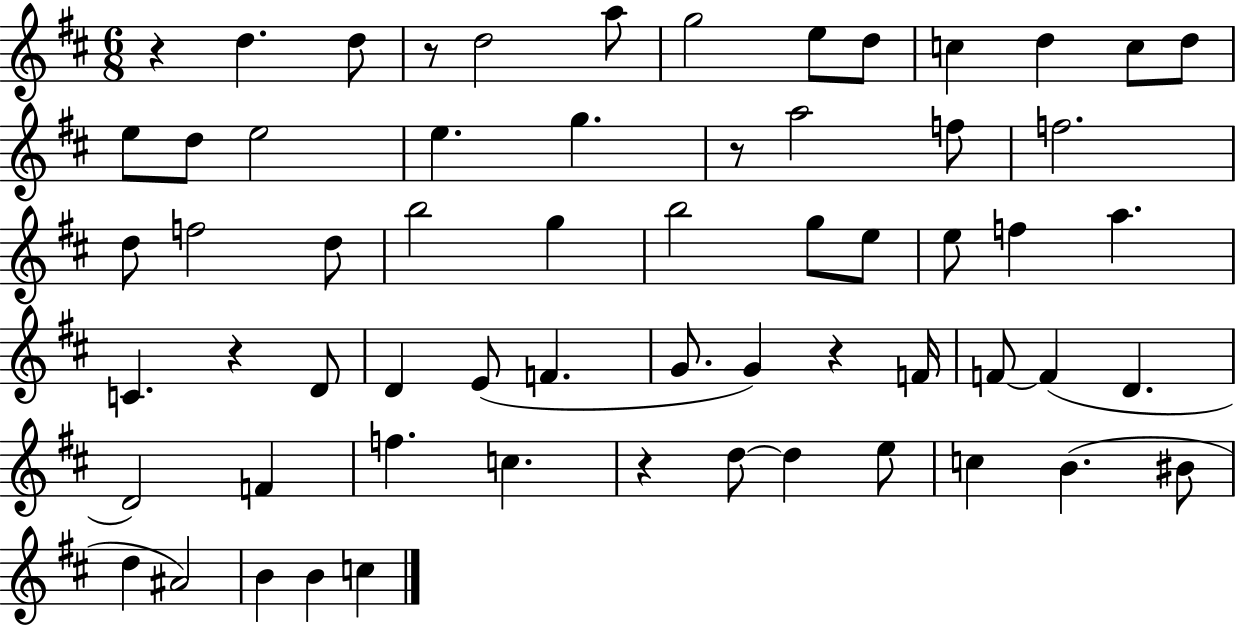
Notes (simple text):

R/q D5/q. D5/e R/e D5/h A5/e G5/h E5/e D5/e C5/q D5/q C5/e D5/e E5/e D5/e E5/h E5/q. G5/q. R/e A5/h F5/e F5/h. D5/e F5/h D5/e B5/h G5/q B5/h G5/e E5/e E5/e F5/q A5/q. C4/q. R/q D4/e D4/q E4/e F4/q. G4/e. G4/q R/q F4/s F4/e F4/q D4/q. D4/h F4/q F5/q. C5/q. R/q D5/e D5/q E5/e C5/q B4/q. B#4/e D5/q A#4/h B4/q B4/q C5/q